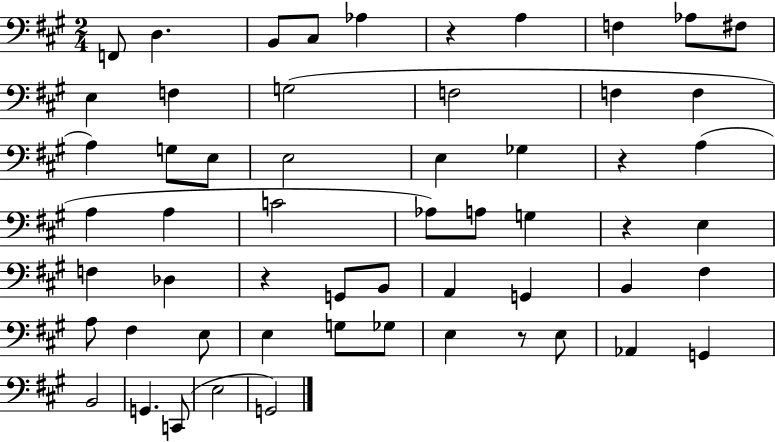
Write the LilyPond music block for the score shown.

{
  \clef bass
  \numericTimeSignature
  \time 2/4
  \key a \major
  f,8 d4. | b,8 cis8 aes4 | r4 a4 | f4 aes8 fis8 | \break e4 f4 | g2( | f2 | f4 f4 | \break a4) g8 e8 | e2 | e4 ges4 | r4 a4( | \break a4 a4 | c'2 | aes8) a8 g4 | r4 e4 | \break f4 des4 | r4 g,8 b,8 | a,4 g,4 | b,4 fis4 | \break a8 fis4 e8 | e4 g8 ges8 | e4 r8 e8 | aes,4 g,4 | \break b,2 | g,4. c,8( | e2 | g,2) | \break \bar "|."
}